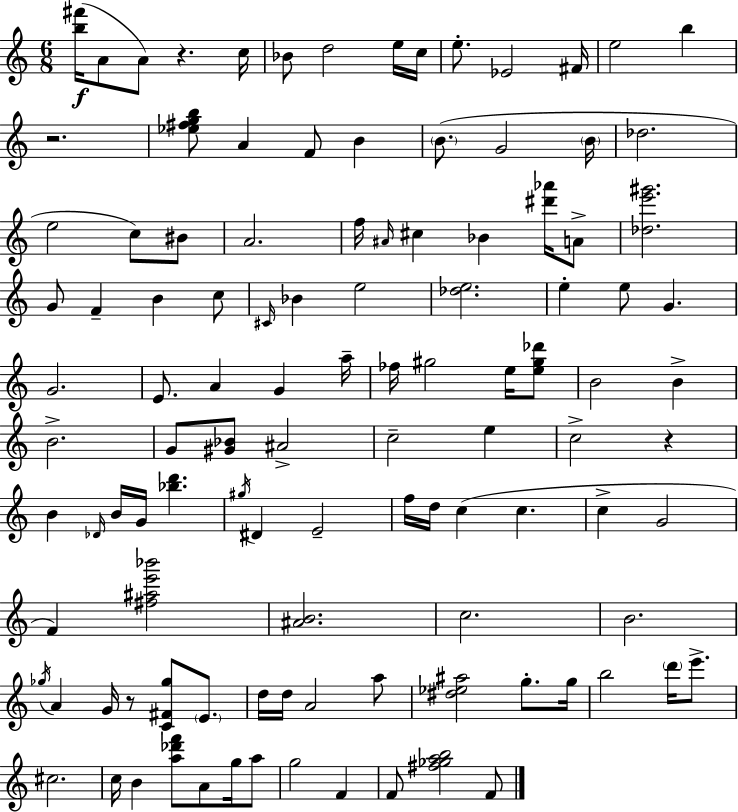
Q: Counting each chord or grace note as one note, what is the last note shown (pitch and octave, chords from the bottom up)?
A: F4